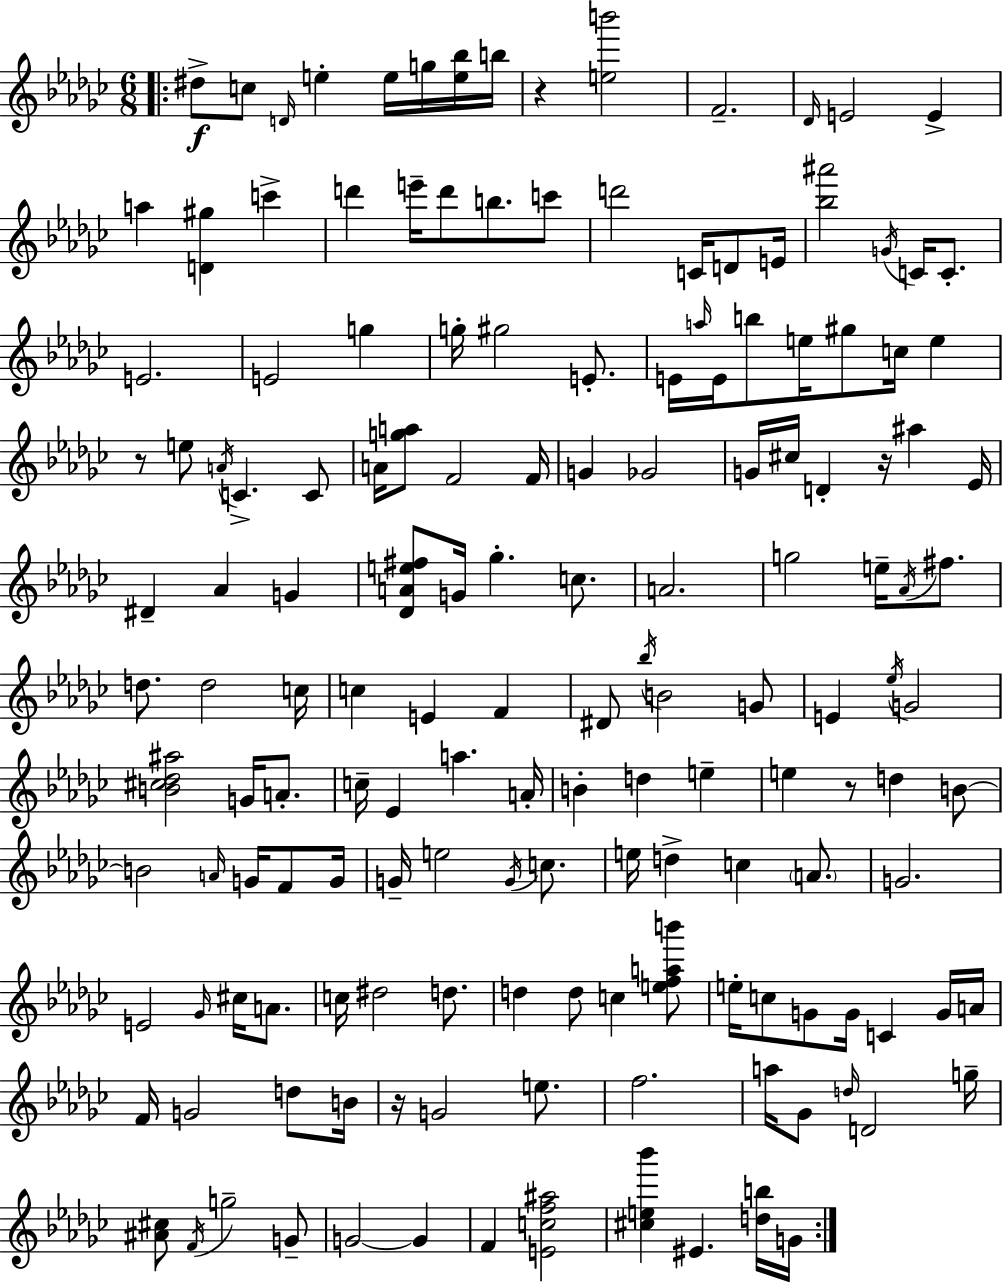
{
  \clef treble
  \numericTimeSignature
  \time 6/8
  \key ees \minor
  \repeat volta 2 { \bar ".|:" dis''8->\f c''8 \grace { d'16 } e''4-. e''16 g''16 <e'' bes''>16 b''16 | r4 <e'' b'''>2 | f'2.-- | \grace { des'16 } e'2 e'4-> | \break a''4 <d' gis''>4 c'''4-> | d'''4 e'''16-- d'''8 b''8. c'''8 | d'''2 c'16 d'8 e'16 | <bes'' ais'''>2 \acciaccatura { g'16 } c'16 c'8.-. | \break e'2. | e'2 g''4 | g''16-. gis''2 e'8.-. | e'16 \grace { a''16 } e'16 b''8 e''16 gis''8 c''16 e''4 | \break r8 e''8 \acciaccatura { a'16 } c'4.-> c'8 | a'16 <g'' a''>8 f'2 f'16 | g'4 ges'2 | g'16 cis''16 d'4-. r16 ais''4 ees'16 | \break dis'4-- aes'4 g'4 | <des' a' e'' fis''>8 g'16 ges''4.-. c''8. | a'2. | g''2 e''16-- \acciaccatura { aes'16 } fis''8. | \break d''8. d''2 c''16 | c''4 e'4 f'4 | dis'8 \acciaccatura { bes''16 } b'2 g'8 | e'4 \acciaccatura { ees''16 } g'2 | \break <b' cis'' des'' ais''>2 g'16 a'8.-. | c''16-- ees'4 a''4. a'16-. | b'4-. d''4 e''4-- | e''4 r8 d''4 b'8~ | \break b'2 \grace { a'16 } g'16 f'8 g'16 | g'16-- e''2 \acciaccatura { g'16 } c''8. | e''16 d''4-> c''4 \parenthesize a'8. | g'2. | \break e'2 \grace { ges'16 } cis''16 a'8. | c''16 dis''2 d''8. | d''4 d''8 c''4 <e'' f'' a'' b'''>8 | e''16-. c''8 g'8 g'16 c'4 g'16 a'16 | \break f'16 g'2 d''8 b'16 | r16 g'2 e''8. | f''2. | a''16 ges'8 \grace { d''16 } d'2 g''16-- | \break <ais' cis''>8 \acciaccatura { f'16 } g''2-- g'8-- | g'2~ g'4 | f'4 <e' c'' f'' ais''>2 | <cis'' e'' bes'''>4 eis'4. <d'' b''>16 g'16 | \break }
}